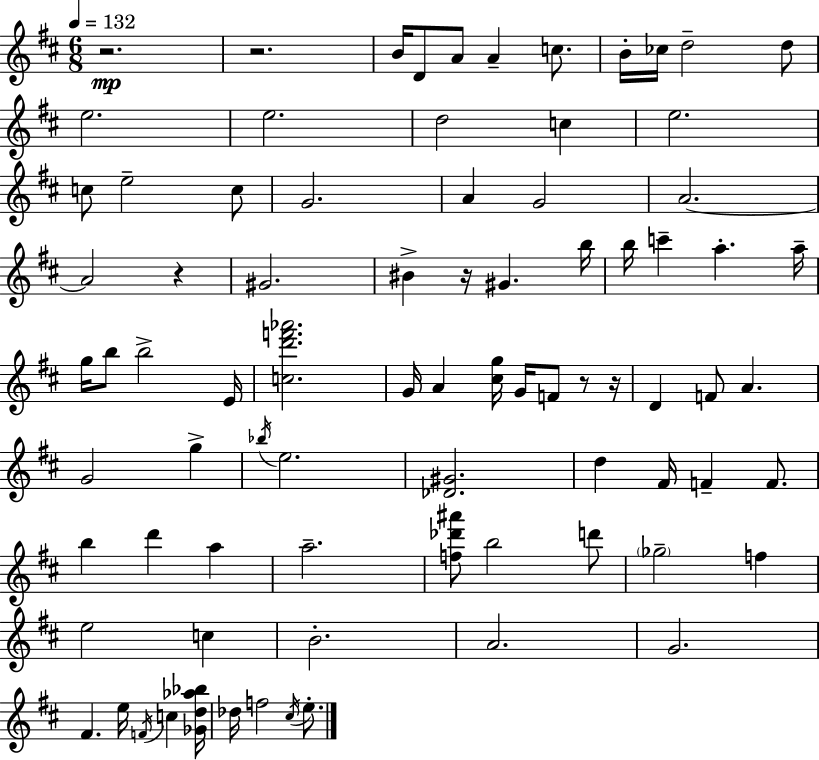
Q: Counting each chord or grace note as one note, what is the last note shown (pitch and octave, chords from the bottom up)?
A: E5